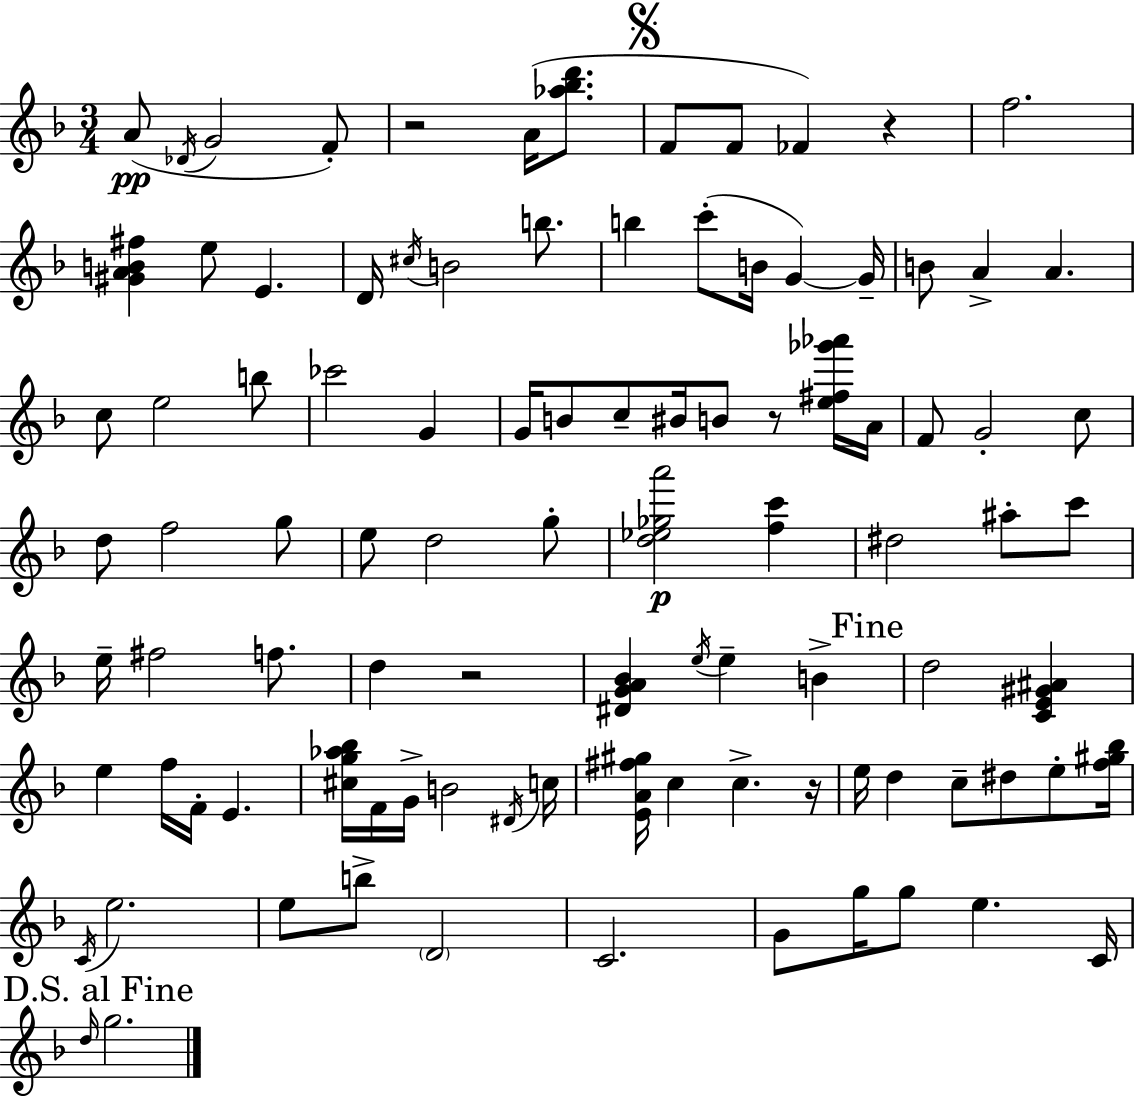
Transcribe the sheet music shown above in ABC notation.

X:1
T:
M:3/4
L:1/8
K:F
(!pp!A {/_D/2} G4 .F) | z4 (A/2 [_abd']3/2 !segno!| F F _F2) z2 | f6 |
[^GA=B^f]2 e E3 | D/2 {/^c/2} =B4 =b3/2 | =b2 (.c' =B/2 G2-) !tenuto!G/2 | =B !accent!A2 A3 |
c e4 =b | _c'4 G2 | G/2 =B !tenuto!c ^B/2 =B z [e^f_g'_a']/2 =A/2 | F .G4 c |
d f4 g | e d4 .g | !p![d_e_ga']4 [fc']2 | ^d4 .^a c' |
!tenuto!e/2 ^f4 =f3/2 | d2 z4 | [^DGAB]2 {/e/2} !tenuto!e2 !accent!=B2 "^Fine"| d4 [CE^G^A]2 |
e2 f/2 .F/2 E3 | [^cg_ab]/2 F/2 !accent!G/2 =B4 {/^D/2} =c/2 | [EA^f^g]/2 c2 !accent!c3 z/2 | e/2 d2 !tenuto!c ^d .e [f^gb]/2 |
{/C/2} e6 | e !accent!=b D4 | C6 | G g/2 g e3 C/2 |
{d/2} g6 "^D.S. al Fine"|]